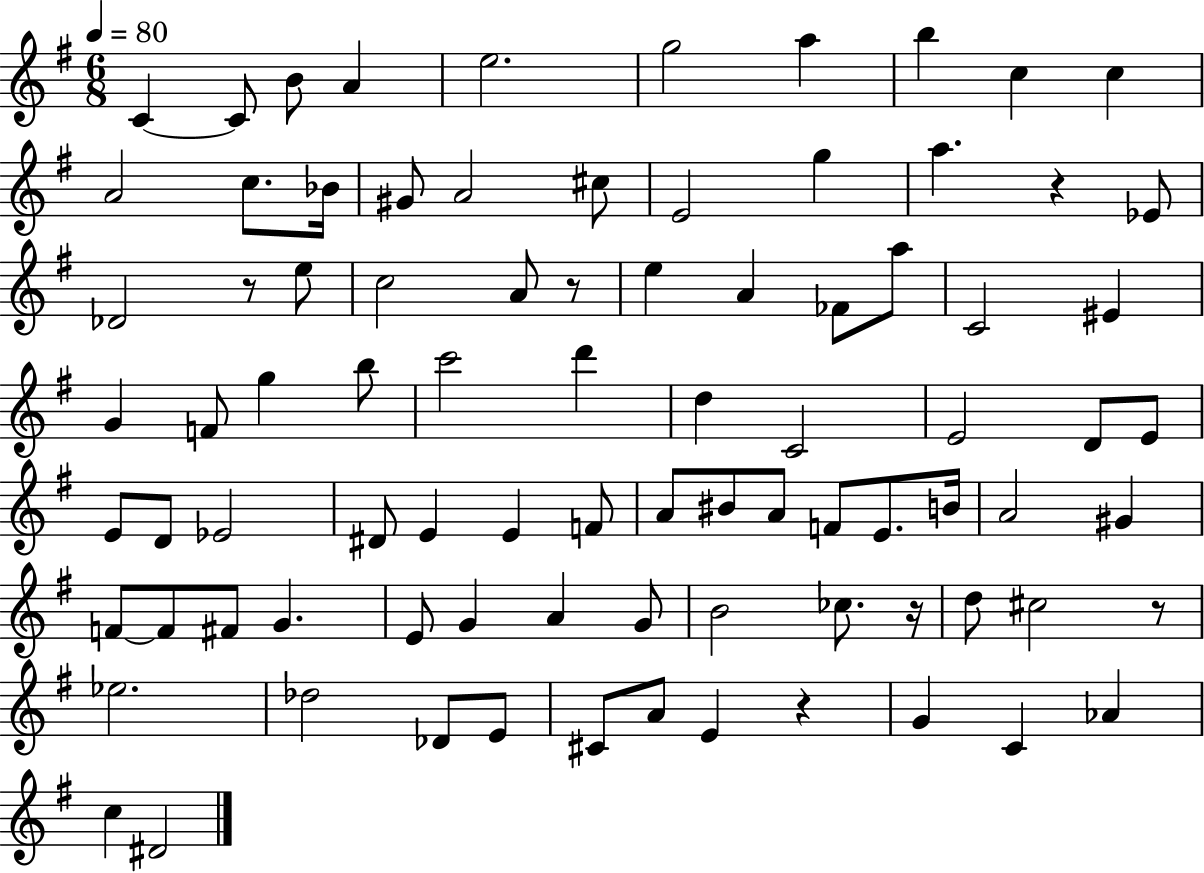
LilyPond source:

{
  \clef treble
  \numericTimeSignature
  \time 6/8
  \key g \major
  \tempo 4 = 80
  c'4~ c'8 b'8 a'4 | e''2. | g''2 a''4 | b''4 c''4 c''4 | \break a'2 c''8. bes'16 | gis'8 a'2 cis''8 | e'2 g''4 | a''4. r4 ees'8 | \break des'2 r8 e''8 | c''2 a'8 r8 | e''4 a'4 fes'8 a''8 | c'2 eis'4 | \break g'4 f'8 g''4 b''8 | c'''2 d'''4 | d''4 c'2 | e'2 d'8 e'8 | \break e'8 d'8 ees'2 | dis'8 e'4 e'4 f'8 | a'8 bis'8 a'8 f'8 e'8. b'16 | a'2 gis'4 | \break f'8~ f'8 fis'8 g'4. | e'8 g'4 a'4 g'8 | b'2 ces''8. r16 | d''8 cis''2 r8 | \break ees''2. | des''2 des'8 e'8 | cis'8 a'8 e'4 r4 | g'4 c'4 aes'4 | \break c''4 dis'2 | \bar "|."
}